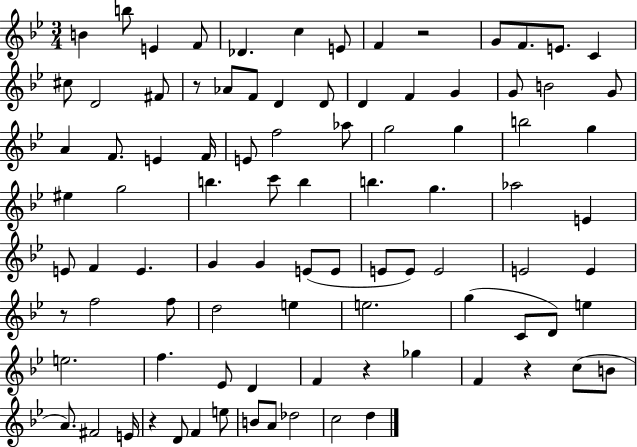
B4/q B5/e E4/q F4/e Db4/q. C5/q E4/e F4/q R/h G4/e F4/e. E4/e. C4/q C#5/e D4/h F#4/e R/e Ab4/e F4/e D4/q D4/e D4/q F4/q G4/q G4/e B4/h G4/e A4/q F4/e. E4/q F4/s E4/e F5/h Ab5/e G5/h G5/q B5/h G5/q E#5/q G5/h B5/q. C6/e B5/q B5/q. G5/q. Ab5/h E4/q E4/e F4/q E4/q. G4/q G4/q E4/e E4/e E4/e E4/e E4/h E4/h E4/q R/e F5/h F5/e D5/h E5/q E5/h. G5/q C4/e D4/e E5/q E5/h. F5/q. Eb4/e D4/q F4/q R/q Gb5/q F4/q R/q C5/e B4/e A4/e. F#4/h E4/s R/q D4/e F4/q E5/e B4/e A4/e Db5/h C5/h D5/q